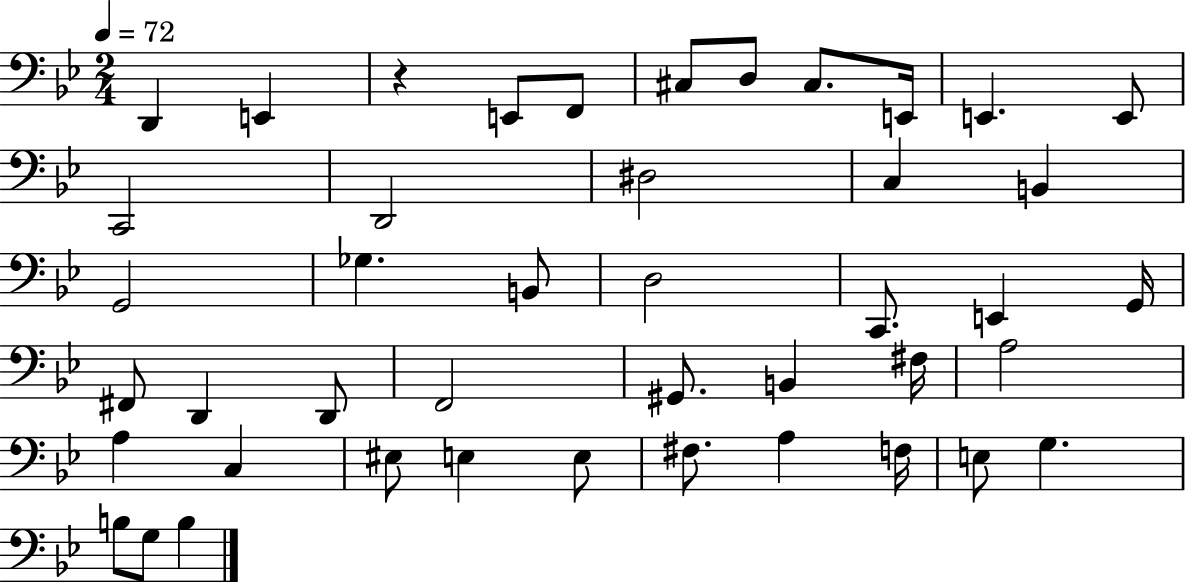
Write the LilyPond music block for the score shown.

{
  \clef bass
  \numericTimeSignature
  \time 2/4
  \key bes \major
  \tempo 4 = 72
  d,4 e,4 | r4 e,8 f,8 | cis8 d8 cis8. e,16 | e,4. e,8 | \break c,2 | d,2 | dis2 | c4 b,4 | \break g,2 | ges4. b,8 | d2 | c,8. e,4 g,16 | \break fis,8 d,4 d,8 | f,2 | gis,8. b,4 fis16 | a2 | \break a4 c4 | eis8 e4 e8 | fis8. a4 f16 | e8 g4. | \break b8 g8 b4 | \bar "|."
}